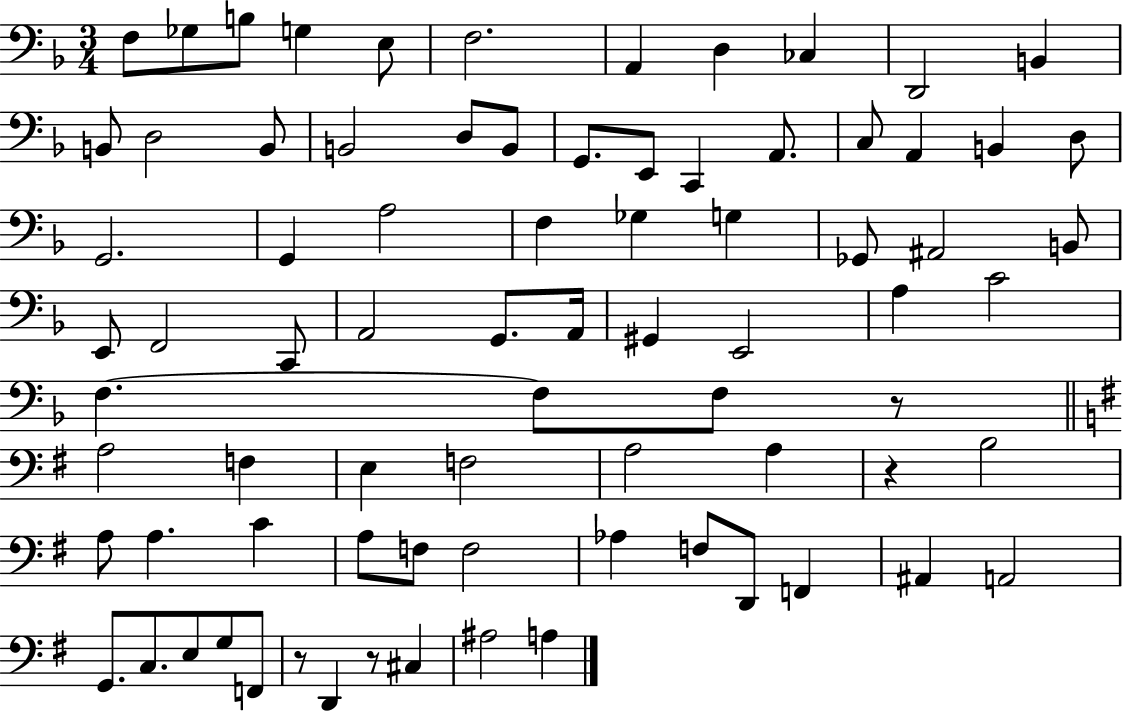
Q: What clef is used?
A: bass